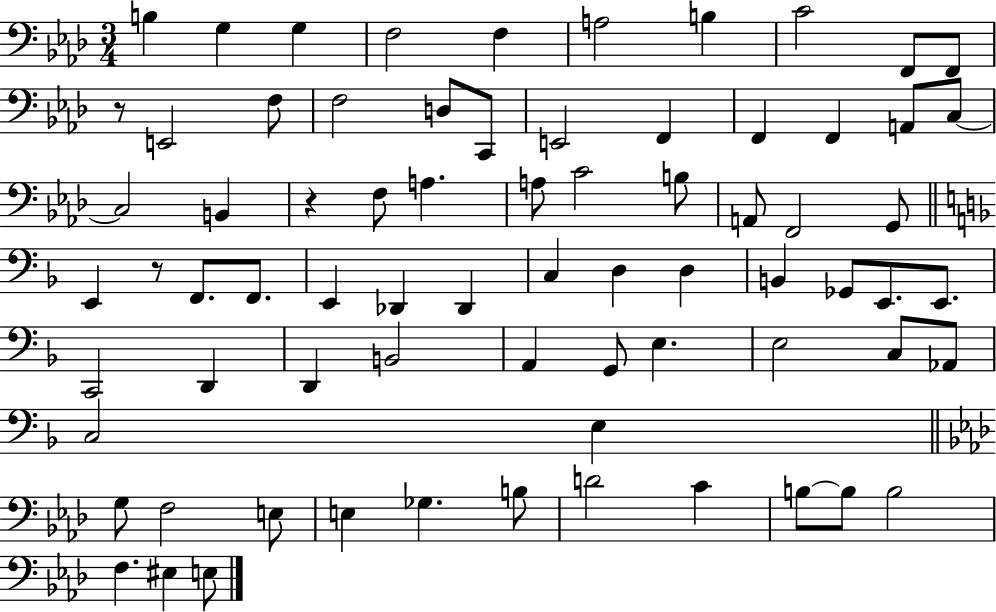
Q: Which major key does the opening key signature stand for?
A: Ab major